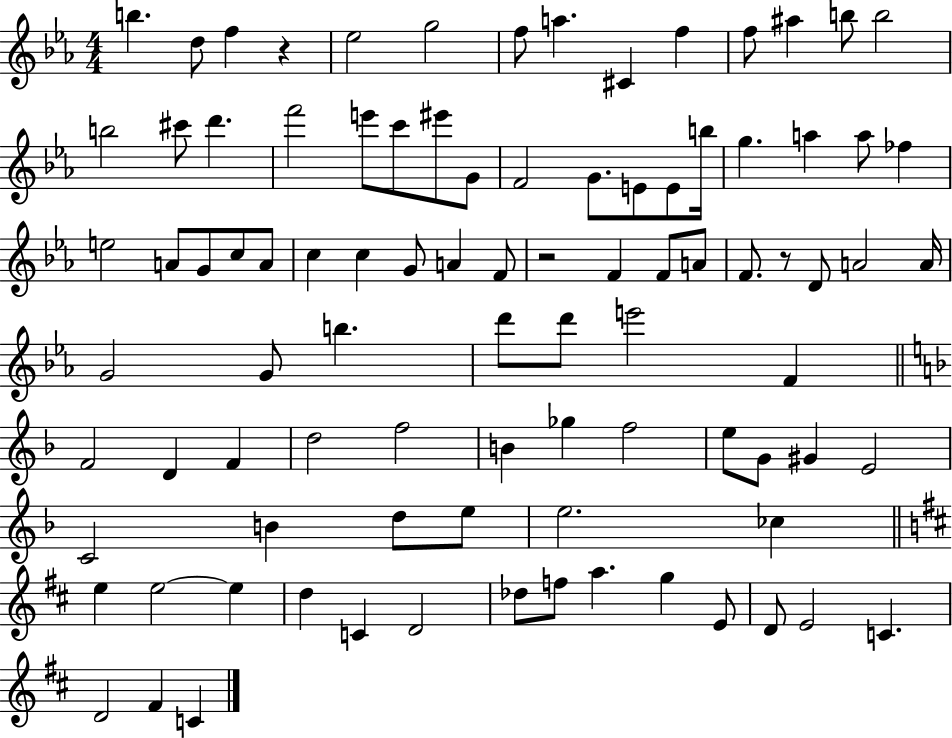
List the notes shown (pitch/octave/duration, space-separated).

B5/q. D5/e F5/q R/q Eb5/h G5/h F5/e A5/q. C#4/q F5/q F5/e A#5/q B5/e B5/h B5/h C#6/e D6/q. F6/h E6/e C6/e E#6/e G4/e F4/h G4/e. E4/e E4/e B5/s G5/q. A5/q A5/e Fb5/q E5/h A4/e G4/e C5/e A4/e C5/q C5/q G4/e A4/q F4/e R/h F4/q F4/e A4/e F4/e. R/e D4/e A4/h A4/s G4/h G4/e B5/q. D6/e D6/e E6/h F4/q F4/h D4/q F4/q D5/h F5/h B4/q Gb5/q F5/h E5/e G4/e G#4/q E4/h C4/h B4/q D5/e E5/e E5/h. Cb5/q E5/q E5/h E5/q D5/q C4/q D4/h Db5/e F5/e A5/q. G5/q E4/e D4/e E4/h C4/q. D4/h F#4/q C4/q